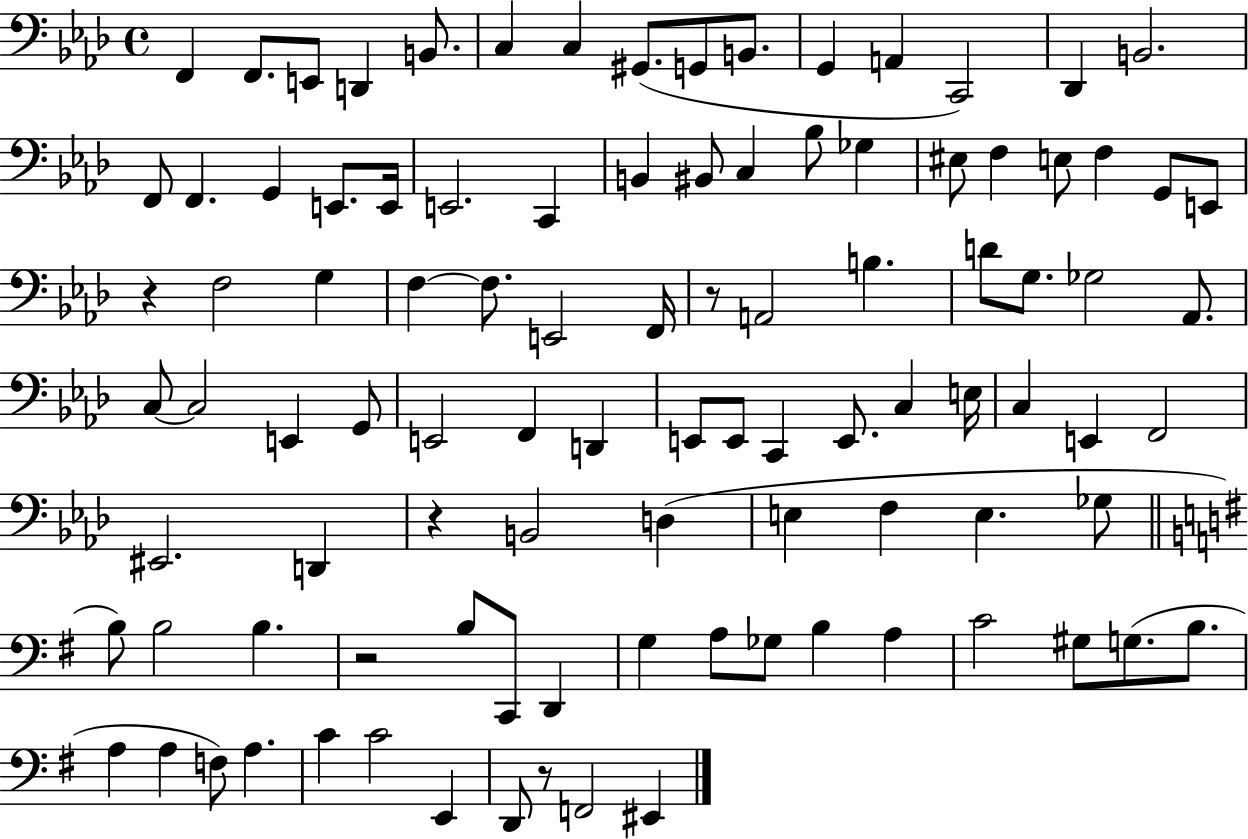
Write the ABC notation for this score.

X:1
T:
M:C
L:1/8
K:Ab clef=bass
F,,2 F,,3/2 =E,, =D,,2 =B,,3/2 | C,2 C,2 (^G,,3/2 =G,, =B,,3/2 | G,,2 =A,,2 C,,4) | D,,2 =B,,6 |
F,, F,,3 G,,2 =E,,3/2 =E,,/2 | =E,,6 C,,2 | =B,,2 ^B,, C,2 _B, _G,2 | ^E, F,2 =E, F,2 G,, =E,, |
z2 F,4 G,2 | F,2- F,3/2 =E,,4 F,,/2 | z =A,,4 =B,3 | =D G,3/2 _G,4 A,,3/2 |
C,- C,4 =E,,2 G,, | =E,,4 F,,2 =D,,2 | =E,, =E,, C,,2 =E,,3/2 C,2 =E,/2 | C,2 =E,,2 F,,4 |
^E,,6 =D,,2 | z2 =B,,4 (=D,2 | =E,2 F,2 =E,3 _G, ||
K:Em clef=bass
B,) B,4 B,3 | z4 B, C,, D,,2 | G,2 A, _G, B,2 A,2 | C4 ^G, (=G,3/2 B,3/2 |
A,2 A,2 =F,) A,3 | C2 C4 E,,2 | D,, z =F,,4 ^E,,2 |]